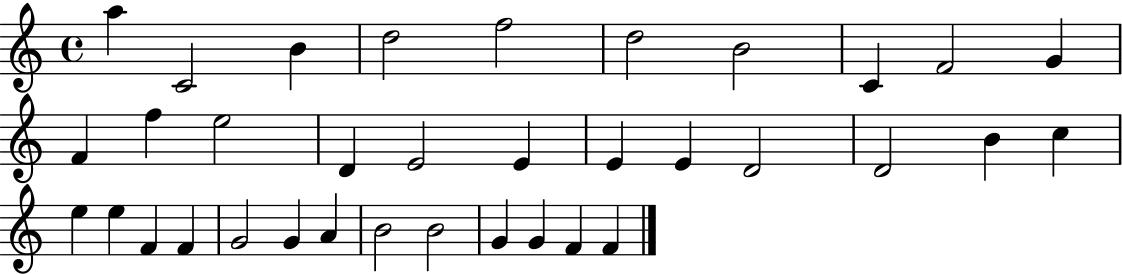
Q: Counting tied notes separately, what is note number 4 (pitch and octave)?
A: D5